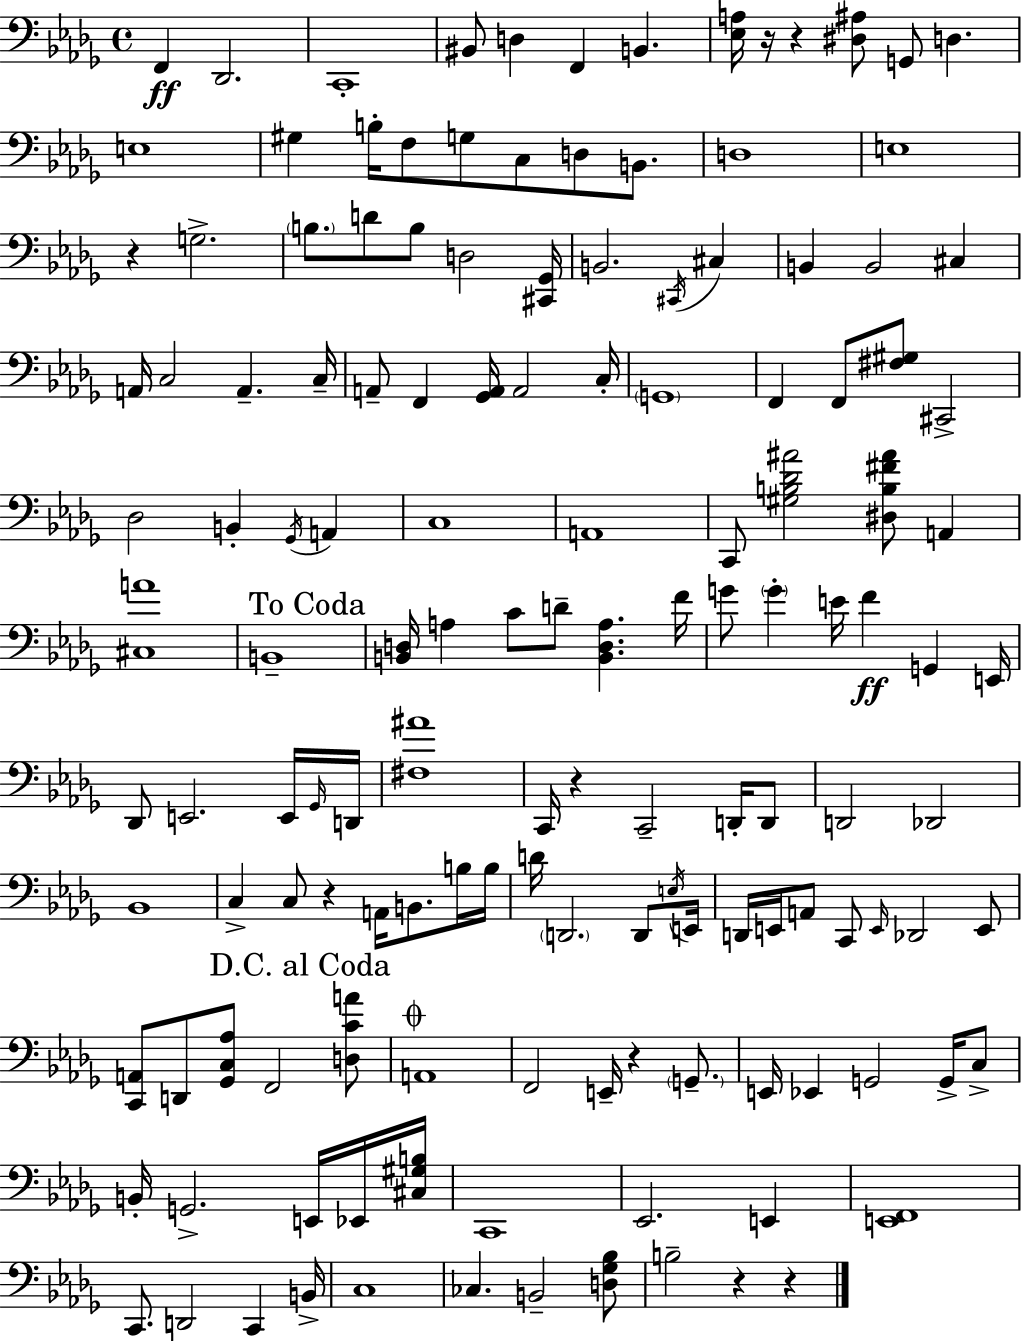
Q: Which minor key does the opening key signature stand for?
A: Bb minor